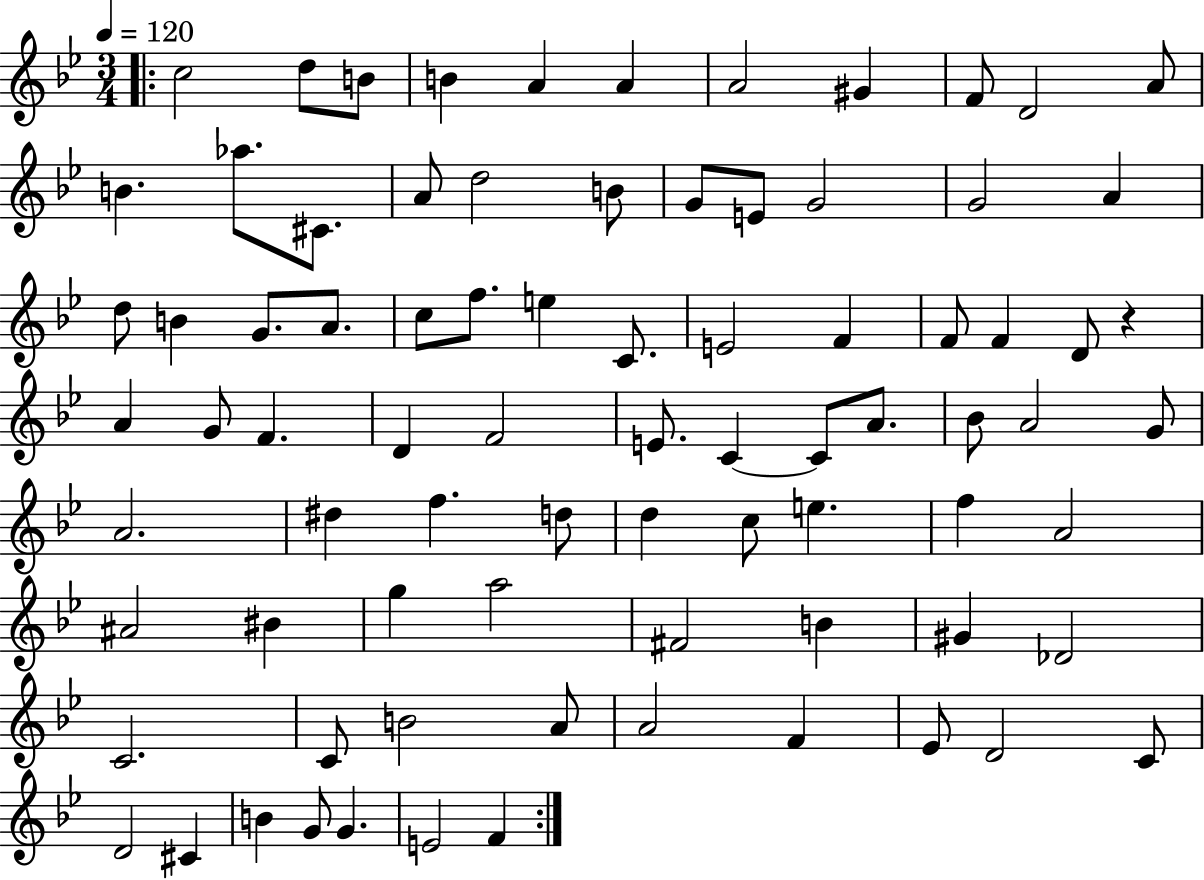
{
  \clef treble
  \numericTimeSignature
  \time 3/4
  \key bes \major
  \tempo 4 = 120
  \repeat volta 2 { \bar ".|:" c''2 d''8 b'8 | b'4 a'4 a'4 | a'2 gis'4 | f'8 d'2 a'8 | \break b'4. aes''8. cis'8. | a'8 d''2 b'8 | g'8 e'8 g'2 | g'2 a'4 | \break d''8 b'4 g'8. a'8. | c''8 f''8. e''4 c'8. | e'2 f'4 | f'8 f'4 d'8 r4 | \break a'4 g'8 f'4. | d'4 f'2 | e'8. c'4~ c'8 a'8. | bes'8 a'2 g'8 | \break a'2. | dis''4 f''4. d''8 | d''4 c''8 e''4. | f''4 a'2 | \break ais'2 bis'4 | g''4 a''2 | fis'2 b'4 | gis'4 des'2 | \break c'2. | c'8 b'2 a'8 | a'2 f'4 | ees'8 d'2 c'8 | \break d'2 cis'4 | b'4 g'8 g'4. | e'2 f'4 | }
}